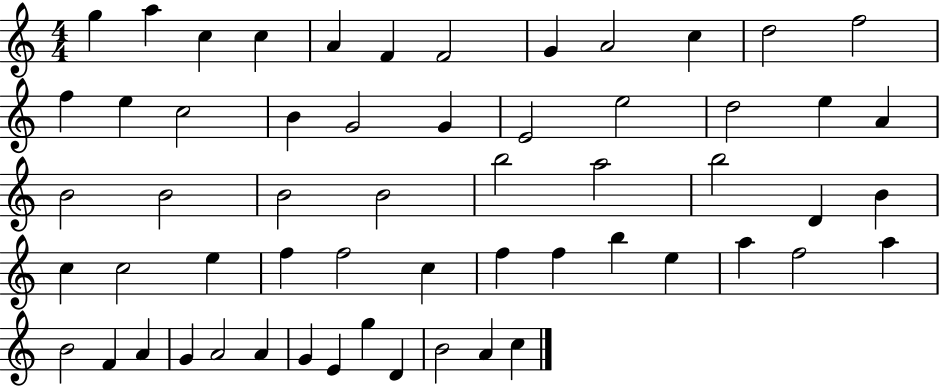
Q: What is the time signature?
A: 4/4